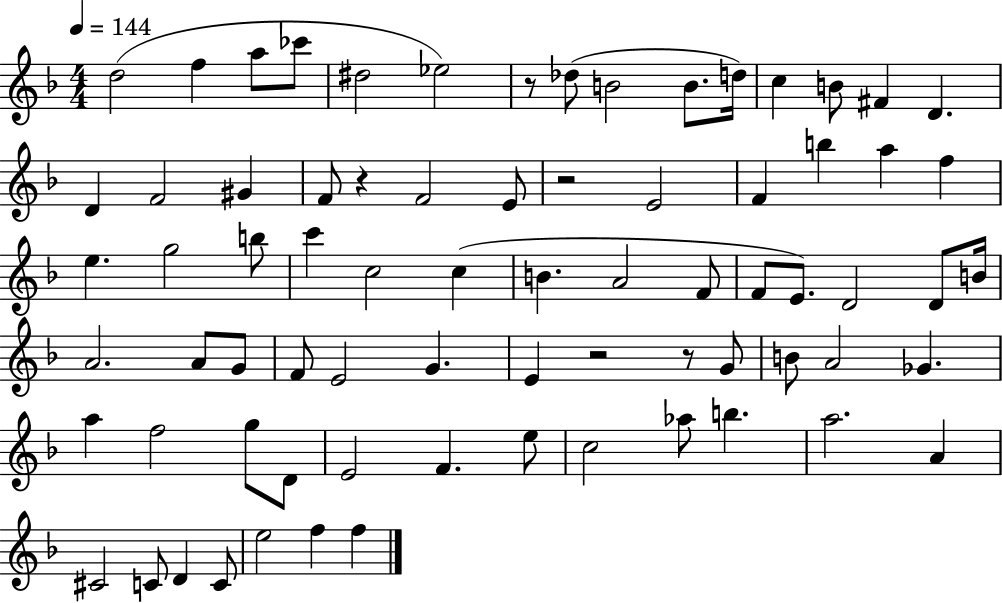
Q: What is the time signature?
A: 4/4